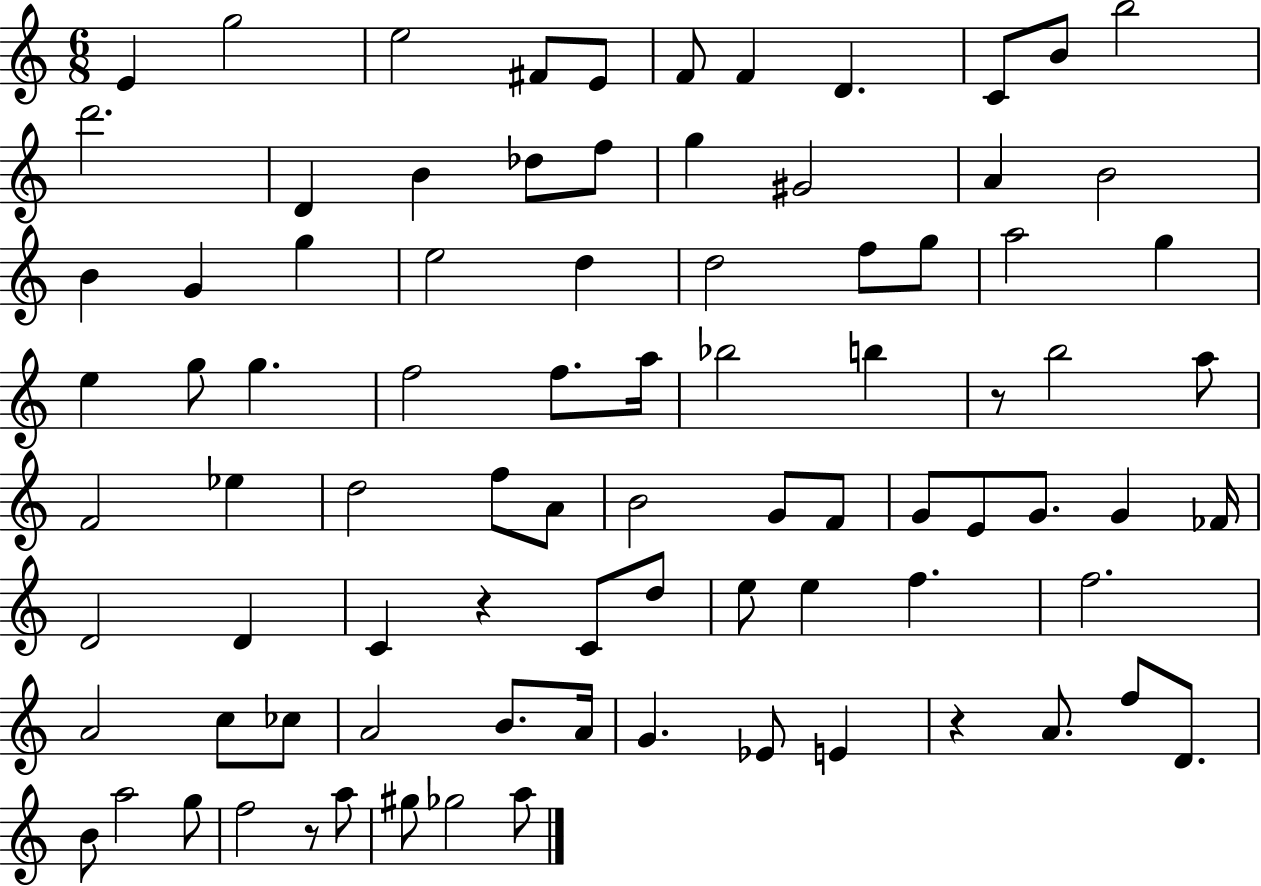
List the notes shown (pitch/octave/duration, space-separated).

E4/q G5/h E5/h F#4/e E4/e F4/e F4/q D4/q. C4/e B4/e B5/h D6/h. D4/q B4/q Db5/e F5/e G5/q G#4/h A4/q B4/h B4/q G4/q G5/q E5/h D5/q D5/h F5/e G5/e A5/h G5/q E5/q G5/e G5/q. F5/h F5/e. A5/s Bb5/h B5/q R/e B5/h A5/e F4/h Eb5/q D5/h F5/e A4/e B4/h G4/e F4/e G4/e E4/e G4/e. G4/q Fb4/s D4/h D4/q C4/q R/q C4/e D5/e E5/e E5/q F5/q. F5/h. A4/h C5/e Cb5/e A4/h B4/e. A4/s G4/q. Eb4/e E4/q R/q A4/e. F5/e D4/e. B4/e A5/h G5/e F5/h R/e A5/e G#5/e Gb5/h A5/e